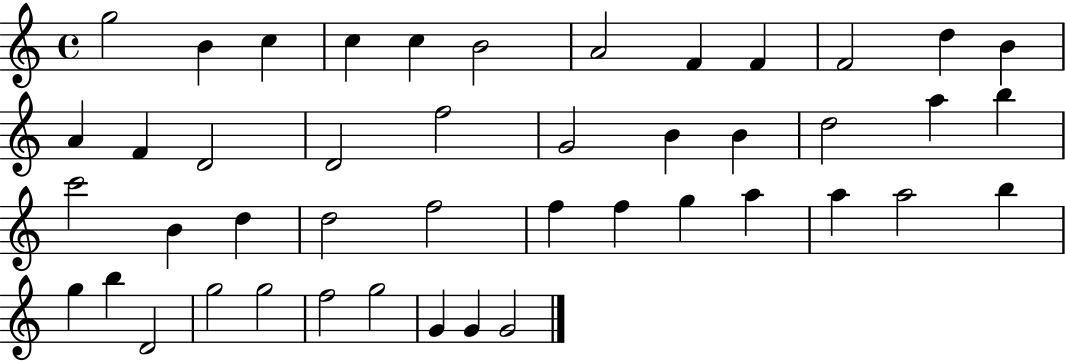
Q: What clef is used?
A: treble